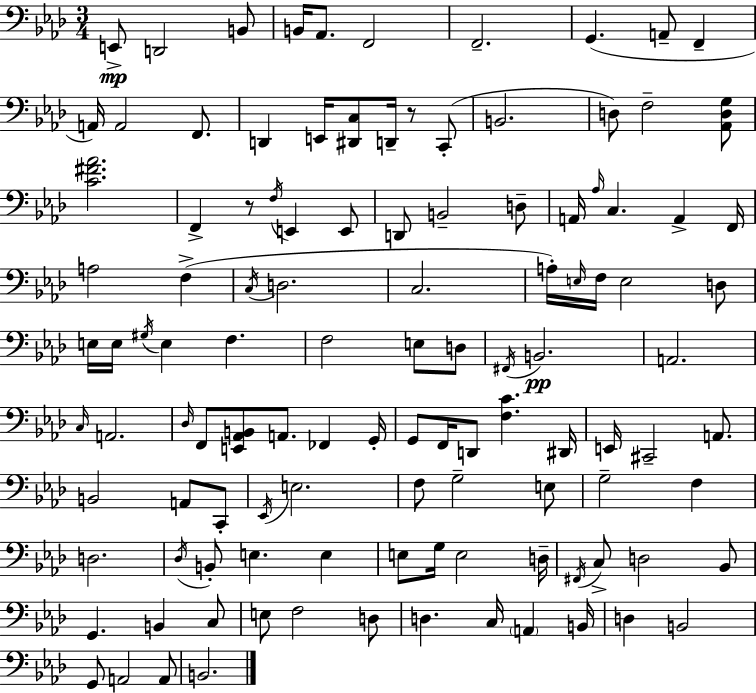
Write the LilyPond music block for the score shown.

{
  \clef bass
  \numericTimeSignature
  \time 3/4
  \key aes \major
  e,8->\mp d,2 b,8 | b,16 aes,8. f,2 | f,2.-- | g,4.( a,8-- f,4-- | \break a,16) a,2 f,8. | d,4 e,16 <dis, c>8 d,16-- r8 c,8-.( | b,2. | d8) f2-- <aes, d g>8 | \break <c' fis' aes'>2. | f,4-> r8 \acciaccatura { f16 } e,4 e,8 | d,8 b,2-- d8-- | a,16 \grace { aes16 } c4. a,4-> f,16 | \break a2 f4->( | \acciaccatura { c16 } d2. | c2. | a16-.) \grace { e16 } f16 e2 d8 | \break e16 e16 \acciaccatura { gis16 } e4 f4. | f2 e8 d8 | \acciaccatura { fis,16 } b,2.\pp | a,2. | \break \grace { c16 } a,2. | \grace { des16 } f,8 <e, aes, b,>8 a,8. fes,4 g,16-. | g,8 f,16 d,8 <f c'>4. dis,16 | e,16 cis,2-- a,8. | \break b,2 a,8 c,8-. | \acciaccatura { ees,16 } e2. | f8 g2-- e8 | g2-- f4 | \break d2. | \acciaccatura { des16 } b,8-. e4. e4 | e8 g16 e2 d16-- | \acciaccatura { fis,16 } c8-> d2 bes,8 | \break g,4. b,4 c8 | e8 f2 d8 | d4. c16 \parenthesize a,4 b,16 | d4 b,2 | \break g,8 a,2 a,8 | b,2. | \bar "|."
}